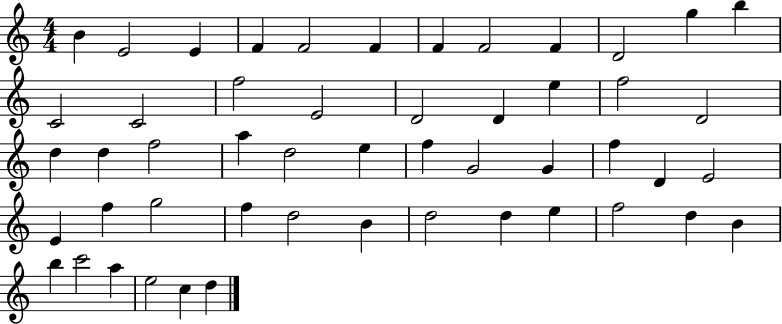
X:1
T:
M:4/4
L:1/8
K:C
B2 E4 E2 | F2 F4 F2 | F2 F4 F2 | D4 g2 b2 |
C4 C4 | f4 E4 | D4 D2 e2 | f4 D4 |
d2 d2 f4 | a2 d4 e2 | f2 G4 G2 | f2 D2 E4 |
E2 f2 g4 | f2 d4 B2 | d4 d2 e2 | f4 d2 B2 |
b2 c'4 a2 | e4 c2 d2 |]